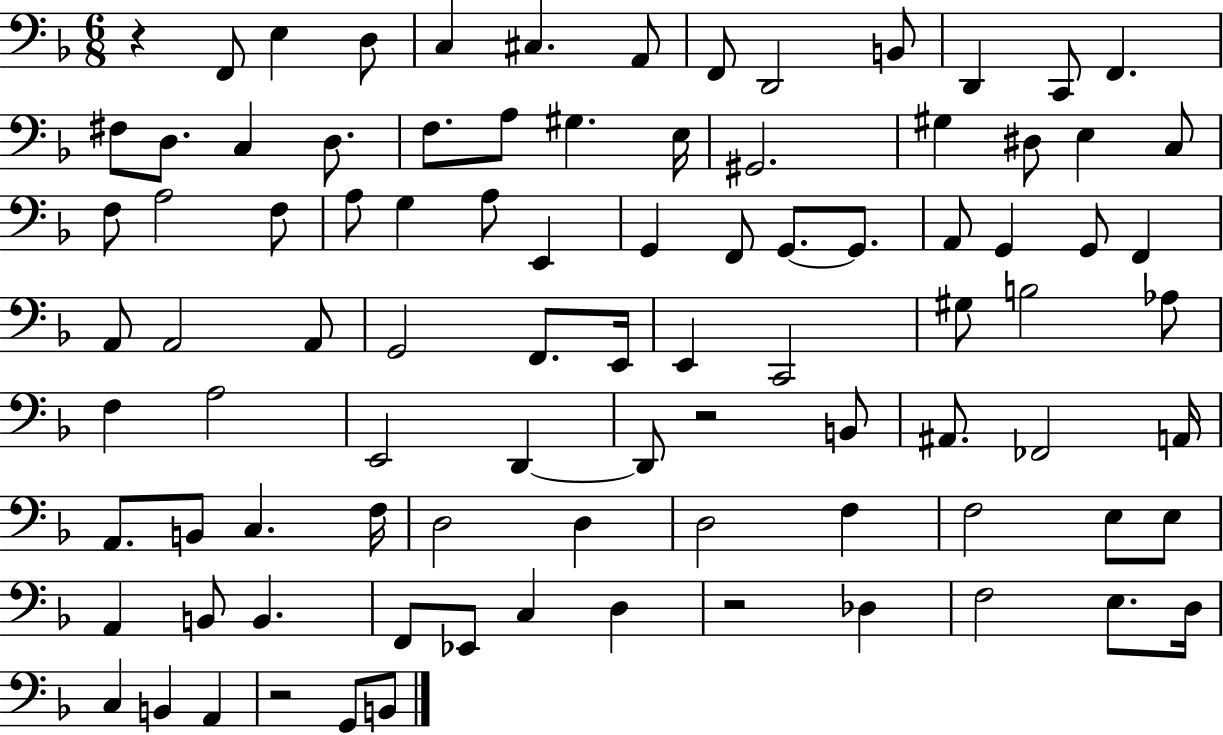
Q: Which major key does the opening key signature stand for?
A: F major